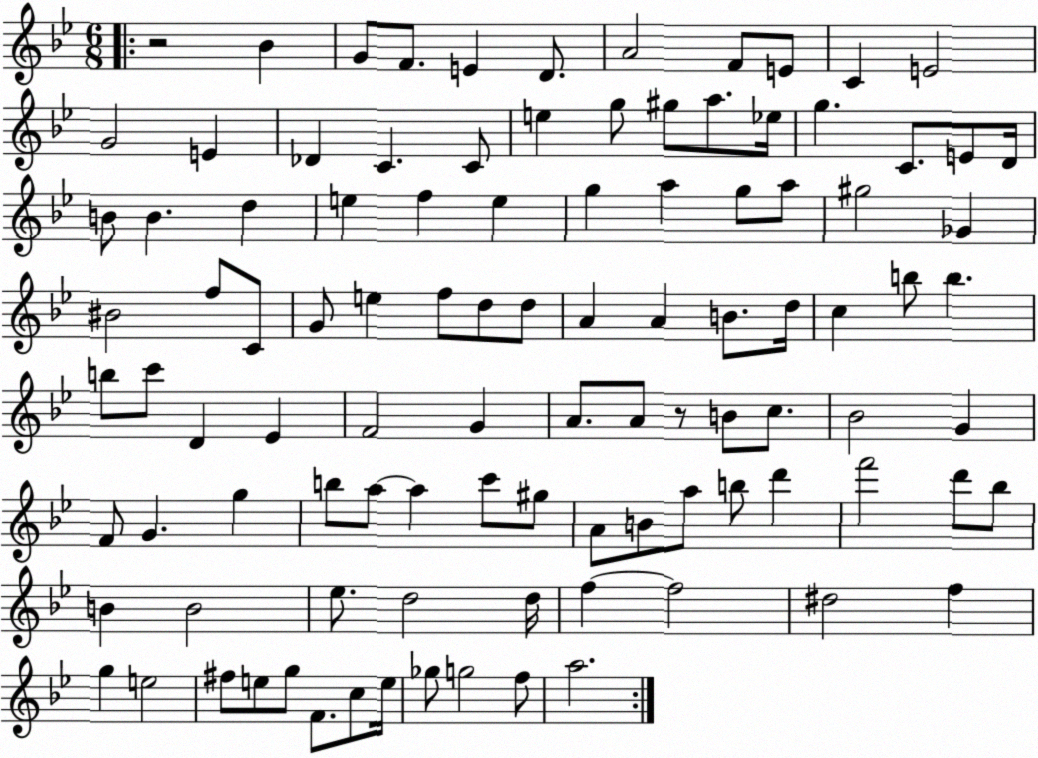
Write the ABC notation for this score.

X:1
T:
M:6/8
L:1/8
K:Bb
|: z4 B2 | G F3/2 =E2 D3/2 | A4 F =E | C2 =E4 |
G4 =E2 | _D2 C3 C | =e2 g ^g a3/2 _e/2 | g3 C3/2 =E D/2 |
=B =B3 d2 | =e2 f2 =e2 | g2 a2 g a | ^g4 _G2 |
^B4 f C | G =e2 f d d | A2 A2 =B3/2 d/2 | c2 =b =b3 |
=b c' D2 E2 | F4 G2 | A3/2 A z =B c3/2 | B4 G2 |
F G3 g2 | =b a- a2 c' ^g | A =B a =b d'2 | f'4 d' b |
=B2 =B4 | e3/2 d4 d/2 | f2- f4 | ^d4 f2 |
g2 =e4 | ^f =e g =F3/2 c =e/2 | _g =g4 f | a6 :|